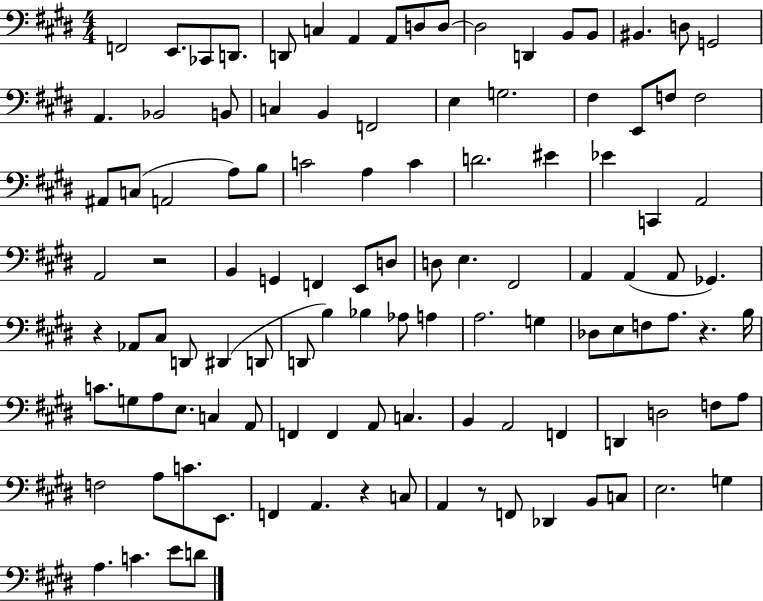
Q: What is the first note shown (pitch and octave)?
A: F2